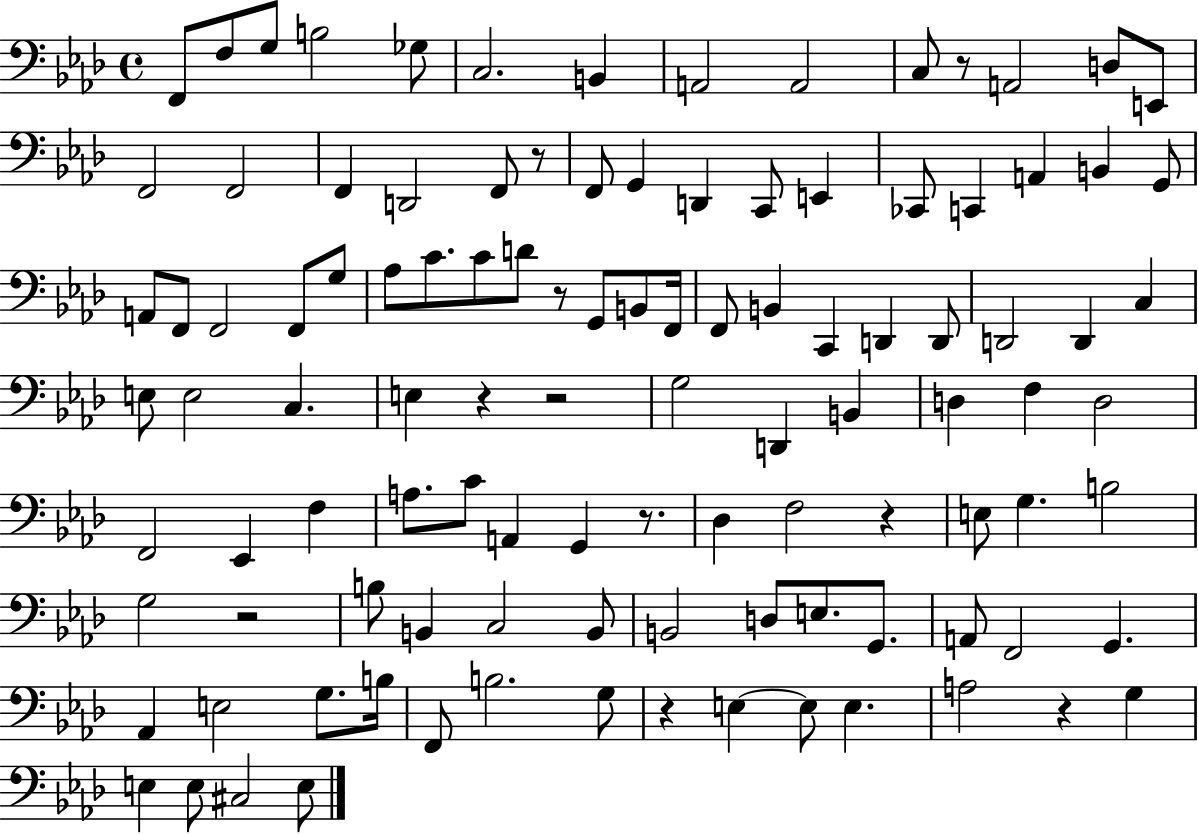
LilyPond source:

{
  \clef bass
  \time 4/4
  \defaultTimeSignature
  \key aes \major
  f,8 f8 g8 b2 ges8 | c2. b,4 | a,2 a,2 | c8 r8 a,2 d8 e,8 | \break f,2 f,2 | f,4 d,2 f,8 r8 | f,8 g,4 d,4 c,8 e,4 | ces,8 c,4 a,4 b,4 g,8 | \break a,8 f,8 f,2 f,8 g8 | aes8 c'8. c'8 d'8 r8 g,8 b,8 f,16 | f,8 b,4 c,4 d,4 d,8 | d,2 d,4 c4 | \break e8 e2 c4. | e4 r4 r2 | g2 d,4 b,4 | d4 f4 d2 | \break f,2 ees,4 f4 | a8. c'8 a,4 g,4 r8. | des4 f2 r4 | e8 g4. b2 | \break g2 r2 | b8 b,4 c2 b,8 | b,2 d8 e8. g,8. | a,8 f,2 g,4. | \break aes,4 e2 g8. b16 | f,8 b2. g8 | r4 e4~ e8 e4. | a2 r4 g4 | \break e4 e8 cis2 e8 | \bar "|."
}